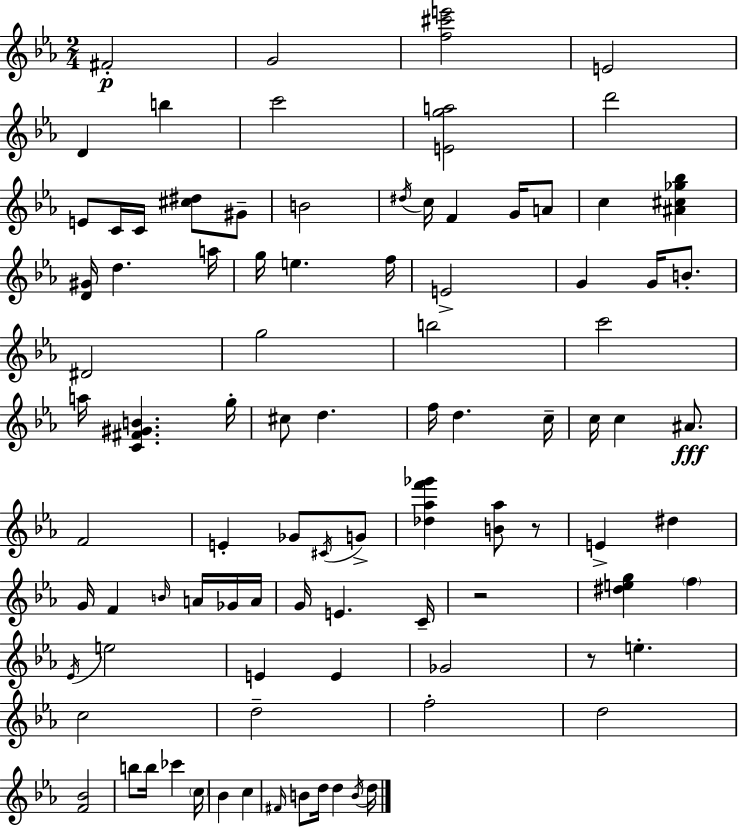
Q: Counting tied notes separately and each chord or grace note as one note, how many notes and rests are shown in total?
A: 93